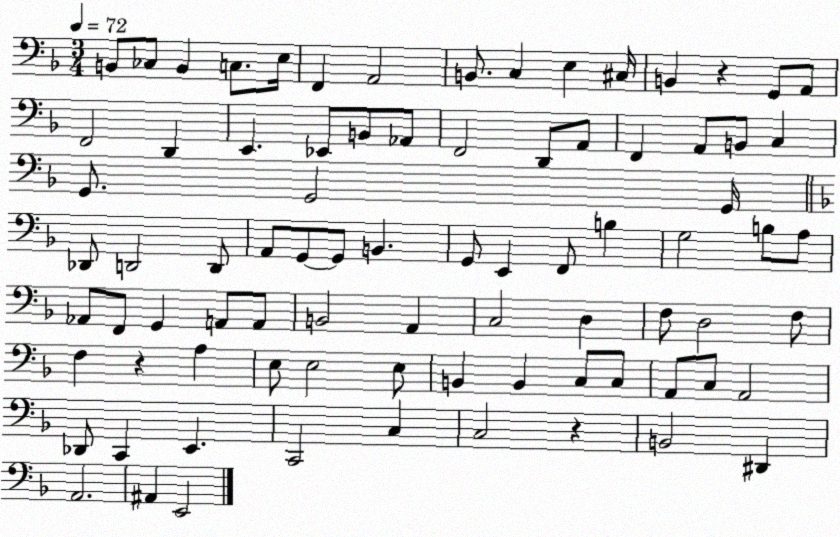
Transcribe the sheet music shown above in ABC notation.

X:1
T:
M:3/4
L:1/8
Q:1/4=72
K:F clef=bass
=B,, _C, =B,,2 =C,3/2 E,/2 | F,,2 A,,4 | =B,,3/2 C,2 E,2 ^C,/2 | =B,,2 z2 G,, A,, |
F,,4 D,,2 | E,,3 _E,, =B,, _A,, | F,,4 D,, A,, | F,,2 A,, =B,, C,2 |
G,,3/2 G,,4 G,,/2 ||
K:F clef=bass
_D,, =D,,4 =D,, | A,, G,,- G,, =B,,3 | G,, E,,2 F,, =B,2 | G,4 =B, A, |
_A,, F,, G,,2 =A,, =A,, | =B,,4 A,,2 | C,4 D,2 | F, D,4 F, |
F,2 z2 A,2 | E, E,4 E, | =B,,2 =B,,2 C, C, | A,, C, A,,4 |
_D,, C,,2 E,,3 | C,,4 C,2 | C,4 z2 | =B,,4 ^D,,2 |
A,,6 | ^A,,2 E,,4 |]